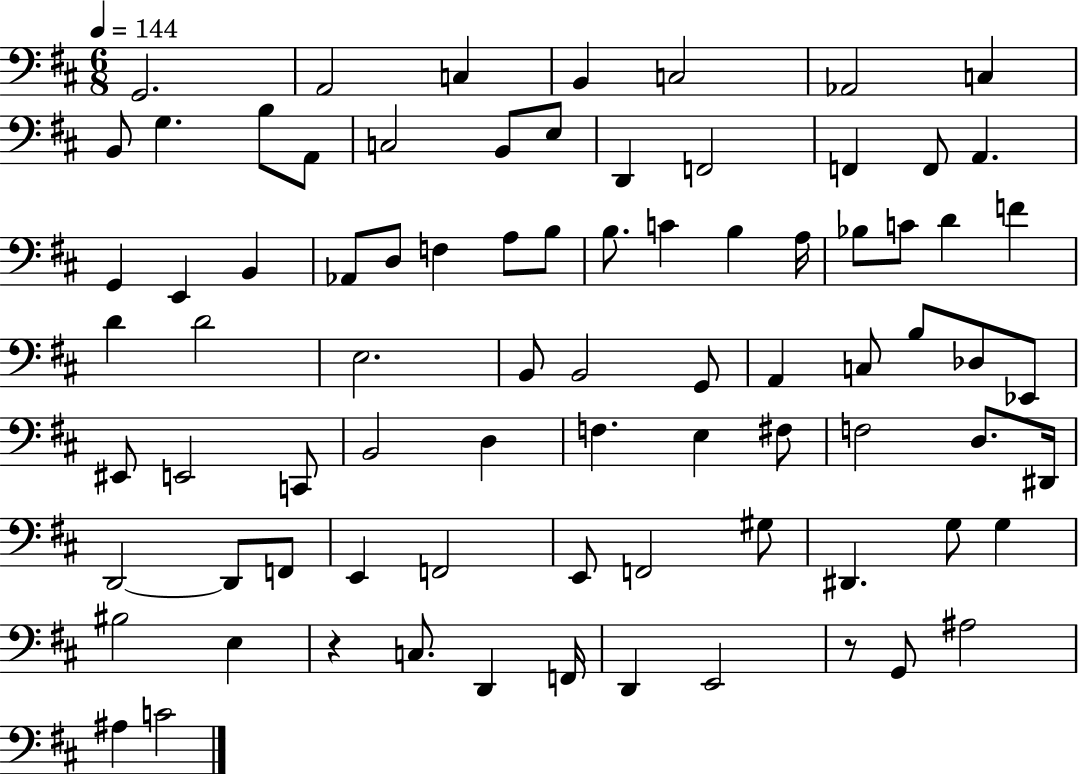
{
  \clef bass
  \numericTimeSignature
  \time 6/8
  \key d \major
  \tempo 4 = 144
  g,2. | a,2 c4 | b,4 c2 | aes,2 c4 | \break b,8 g4. b8 a,8 | c2 b,8 e8 | d,4 f,2 | f,4 f,8 a,4. | \break g,4 e,4 b,4 | aes,8 d8 f4 a8 b8 | b8. c'4 b4 a16 | bes8 c'8 d'4 f'4 | \break d'4 d'2 | e2. | b,8 b,2 g,8 | a,4 c8 b8 des8 ees,8 | \break eis,8 e,2 c,8 | b,2 d4 | f4. e4 fis8 | f2 d8. dis,16 | \break d,2~ d,8 f,8 | e,4 f,2 | e,8 f,2 gis8 | dis,4. g8 g4 | \break bis2 e4 | r4 c8. d,4 f,16 | d,4 e,2 | r8 g,8 ais2 | \break ais4 c'2 | \bar "|."
}